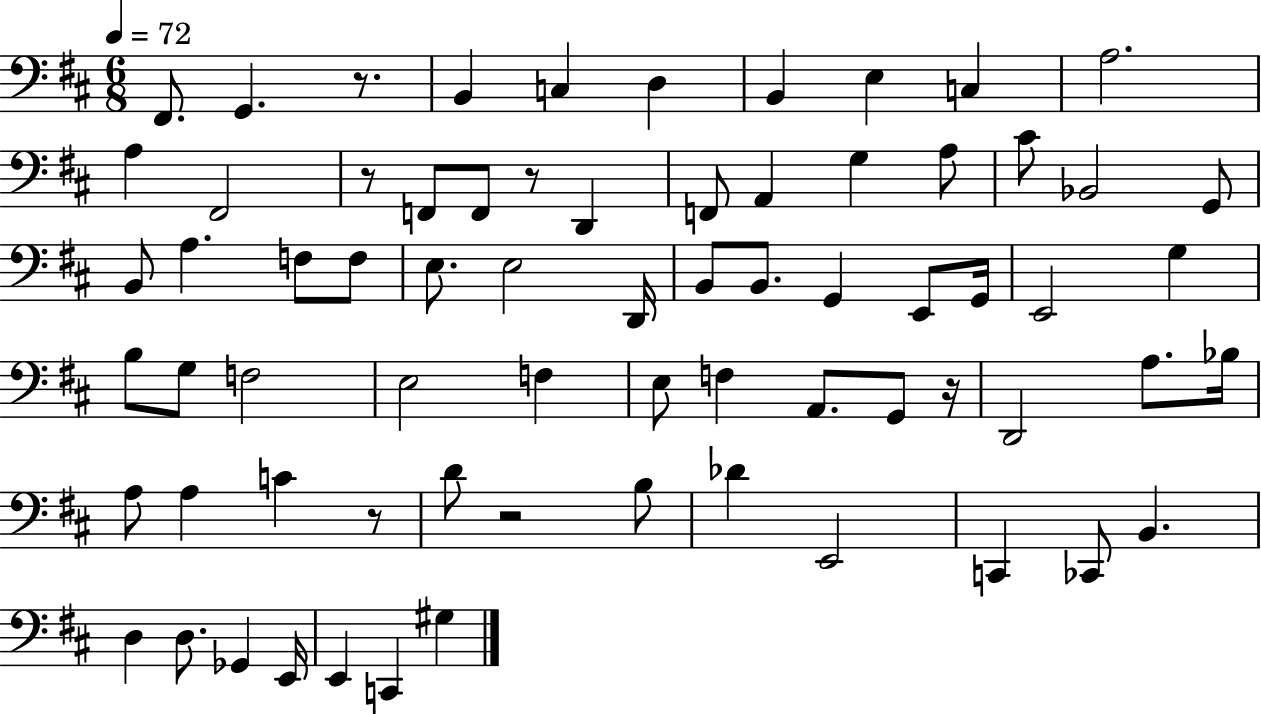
X:1
T:
M:6/8
L:1/8
Q:1/4=72
K:D clef=bass
F,,3/2 G,,3 z3/2 | B,,2 =C,2 D,2 | B,,2 E,2 =C,2 | A,6 |
A,2 F,,4 | z =F,, =F,, z D,,2 | =F,, A,,2 G,2 A, | C _B,,4 G,, |
B,, A,3 =F, =F, | E,3/2 E,4 D,,/2 | B,, B,,3/2 G,,2 E,, G,,/2 | E,,4 G,2 |
B, G, =F,4 | E,4 =F,2 | E, =F,2 A,,3/2 G,, z/2 | D,,4 A,3/2 _B,/2 |
A, A,2 =C2 z | D z4 B, | _D2 E,,4 | =C,,2 _C,, B,,3 |
D,2 D,3/2 _G,,2 E,,/2 | E,,2 =C,,2 ^G,2 |]